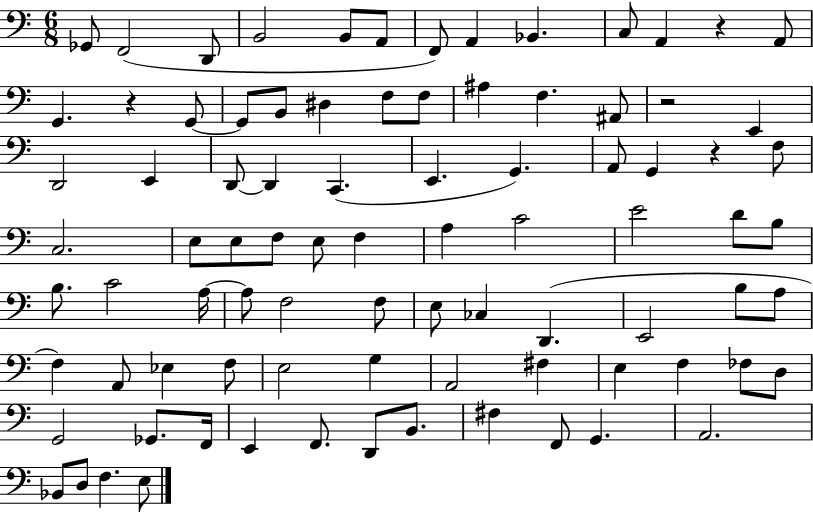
X:1
T:
M:6/8
L:1/8
K:C clef=bass
_G,, (F,,4 D,, | B,,4 B,, A,, | F,,) A,,2 _B,,3 | C, A,,2 z2 A,, |
G,,3 z2 G,,- | G,, B,, ^D,2 F, F, | ^A,2 F,3 ^A,, | z4 E,,2 |
D,,4 E,,2 | D,,- D,,2 (C,,3 | E,,3 G,,3) | A,, G,,2 z2 F, |
C,6 | E, E, F, E, F,2 | A,2 C4 | E4 D B, |
B,3/2 C4 A,/2- | A, F,4 F, | E, _C,2 (D,,3 | E,,4 B, A, |
F,2) A,, _E,2 F, | E,4 G,2 | A,,4 ^F,2 | E,2 F,2 _F, D, |
G,,4 _G,,3/2 F,,/2 | E,,2 F,,3/2 D,, B,,3/2 | ^F,2 =F,, G,,3 | A,,6 |
_B,, D, F,3 E, |]